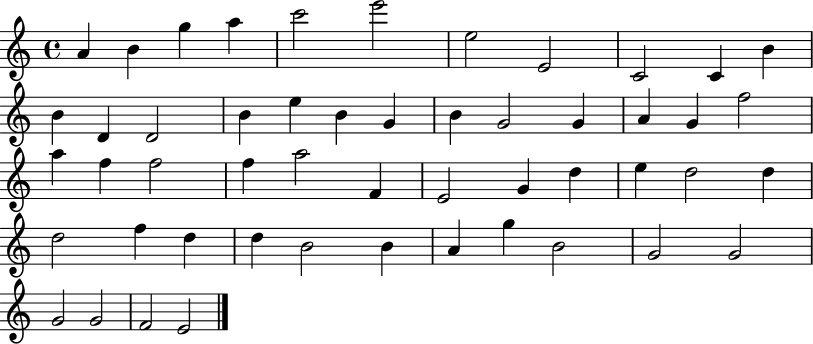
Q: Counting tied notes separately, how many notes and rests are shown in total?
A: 51